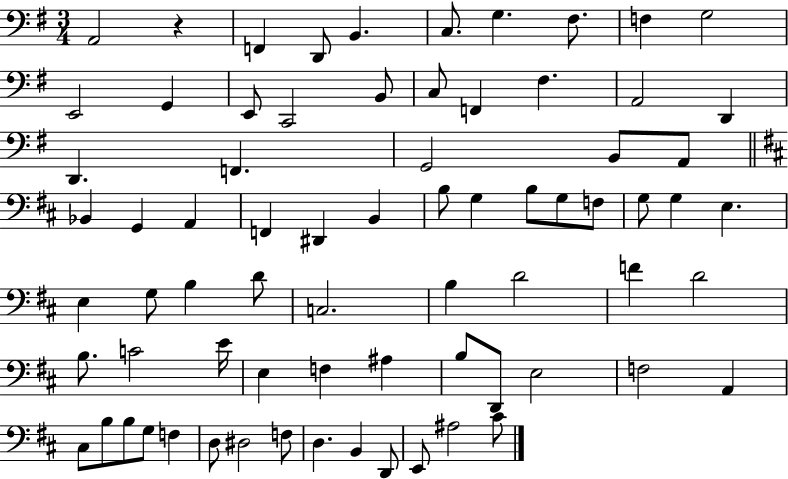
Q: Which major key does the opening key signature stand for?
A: G major